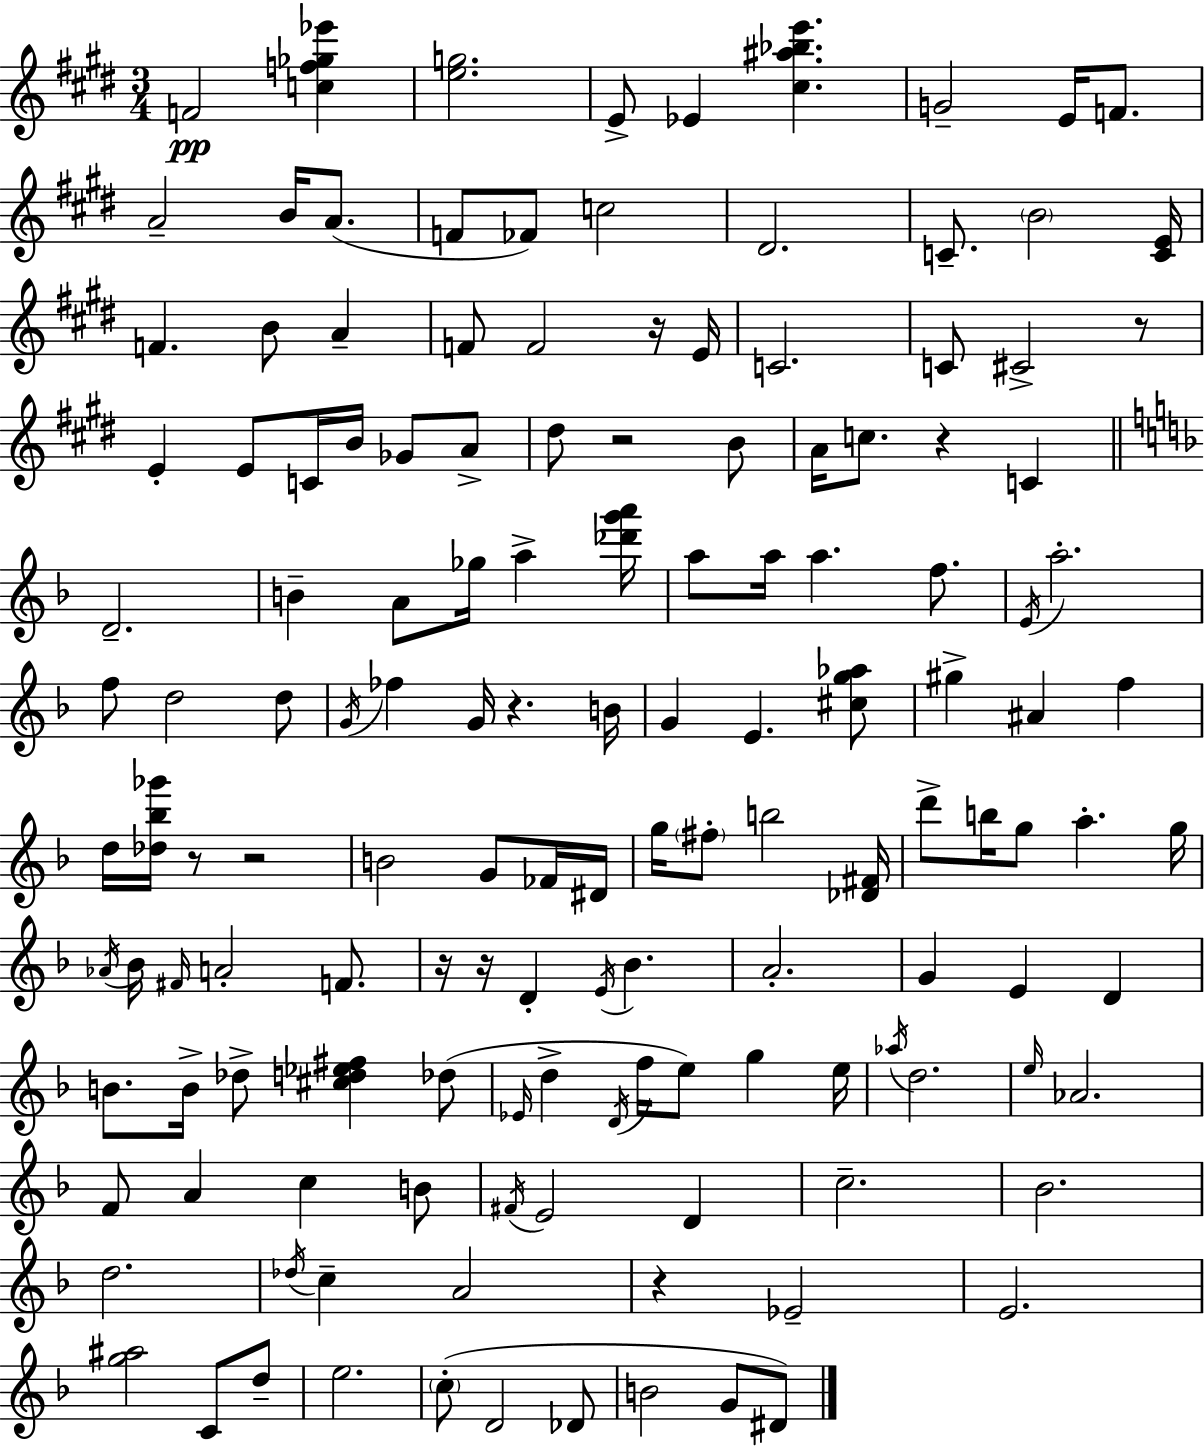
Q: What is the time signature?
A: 3/4